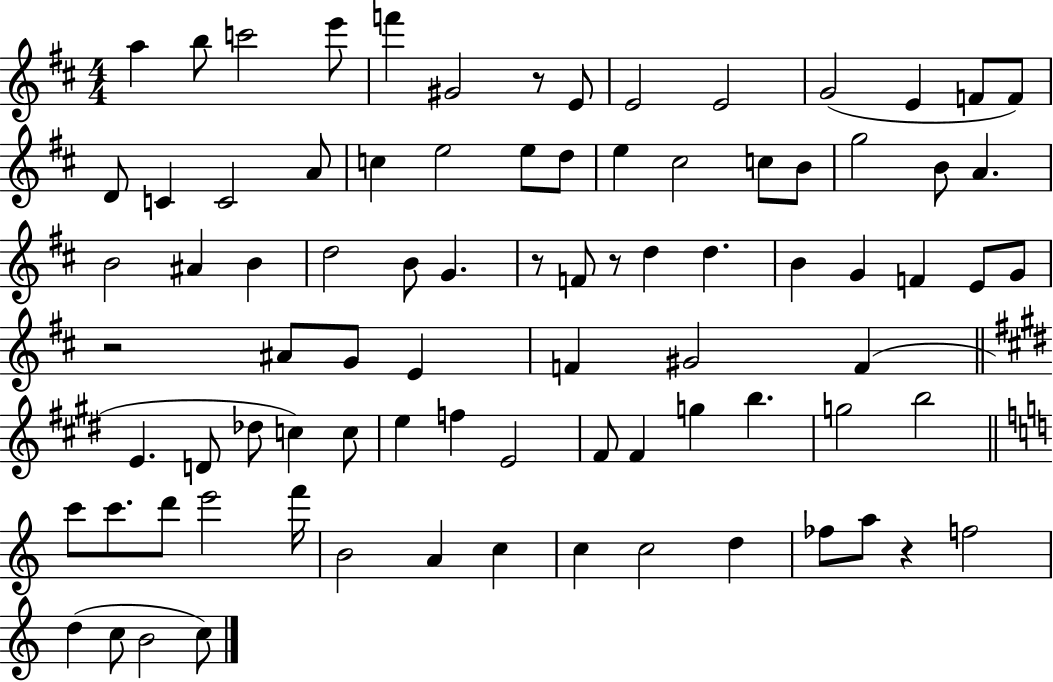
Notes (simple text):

A5/q B5/e C6/h E6/e F6/q G#4/h R/e E4/e E4/h E4/h G4/h E4/q F4/e F4/e D4/e C4/q C4/h A4/e C5/q E5/h E5/e D5/e E5/q C#5/h C5/e B4/e G5/h B4/e A4/q. B4/h A#4/q B4/q D5/h B4/e G4/q. R/e F4/e R/e D5/q D5/q. B4/q G4/q F4/q E4/e G4/e R/h A#4/e G4/e E4/q F4/q G#4/h F4/q E4/q. D4/e Db5/e C5/q C5/e E5/q F5/q E4/h F#4/e F#4/q G5/q B5/q. G5/h B5/h C6/e C6/e. D6/e E6/h F6/s B4/h A4/q C5/q C5/q C5/h D5/q Fb5/e A5/e R/q F5/h D5/q C5/e B4/h C5/e